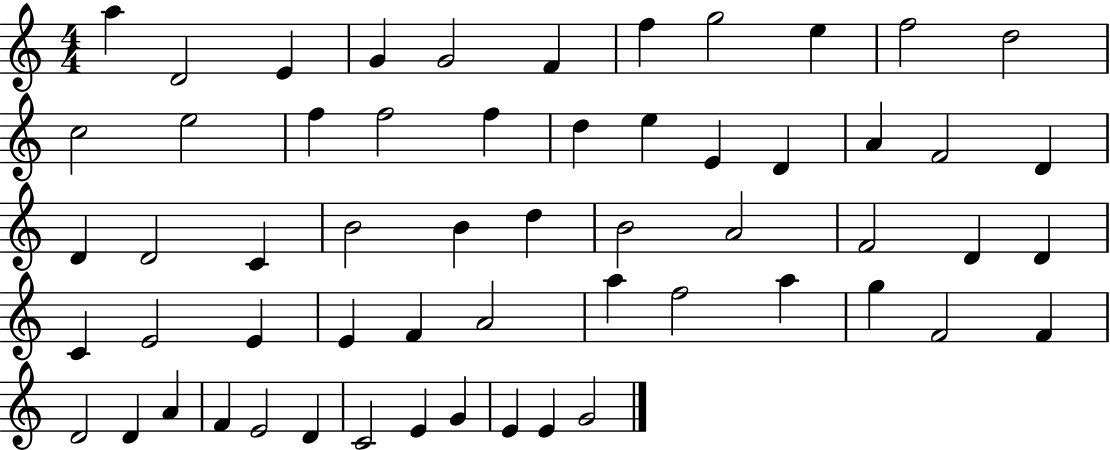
A5/q D4/h E4/q G4/q G4/h F4/q F5/q G5/h E5/q F5/h D5/h C5/h E5/h F5/q F5/h F5/q D5/q E5/q E4/q D4/q A4/q F4/h D4/q D4/q D4/h C4/q B4/h B4/q D5/q B4/h A4/h F4/h D4/q D4/q C4/q E4/h E4/q E4/q F4/q A4/h A5/q F5/h A5/q G5/q F4/h F4/q D4/h D4/q A4/q F4/q E4/h D4/q C4/h E4/q G4/q E4/q E4/q G4/h